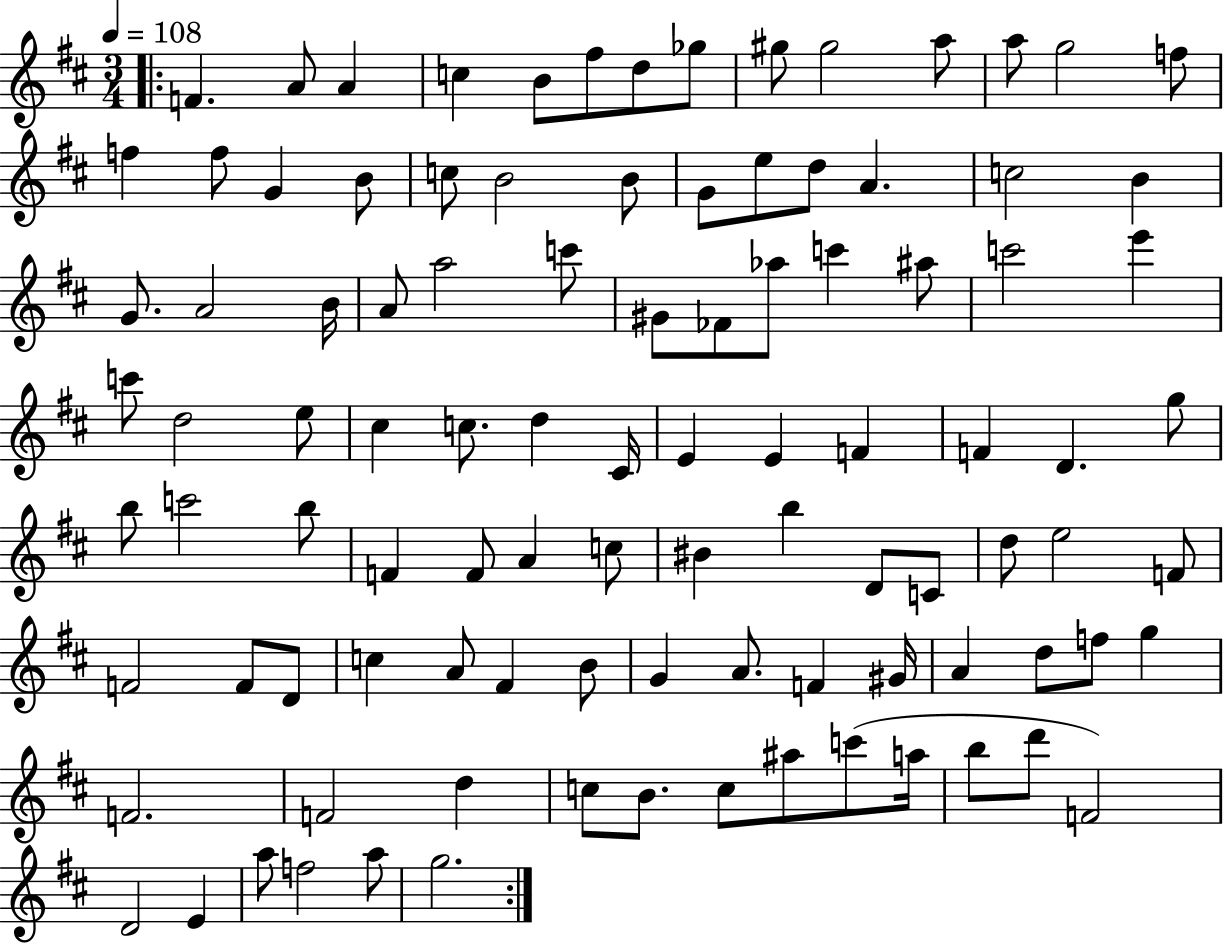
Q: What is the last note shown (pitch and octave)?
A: G5